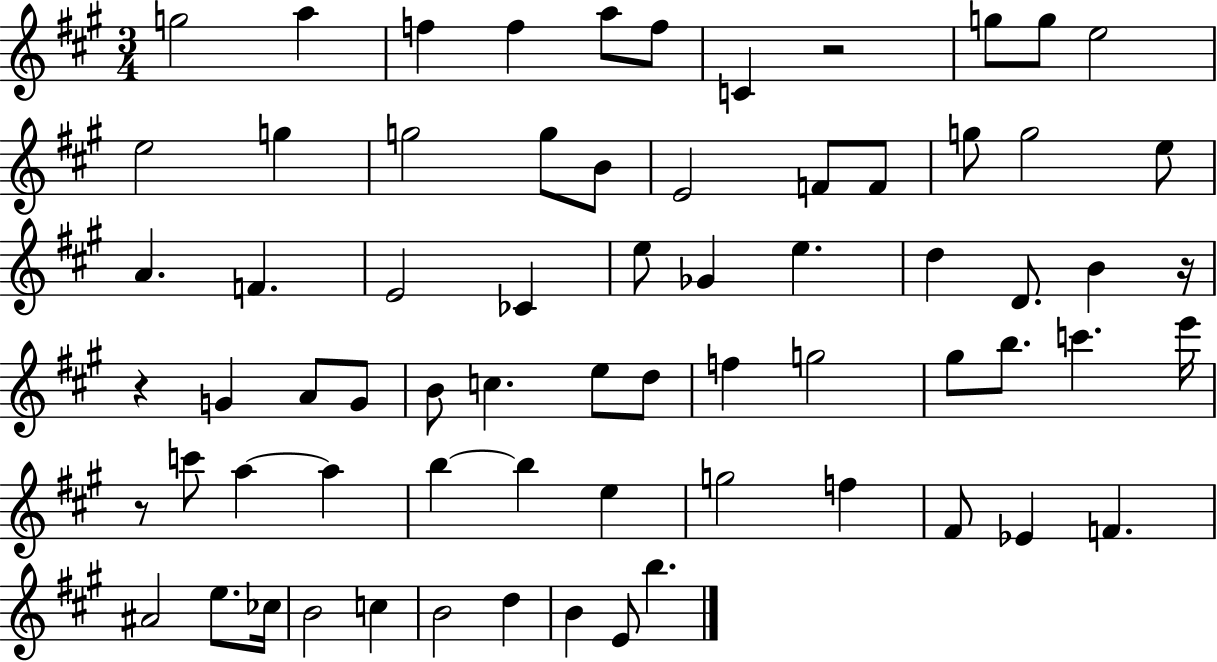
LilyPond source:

{
  \clef treble
  \numericTimeSignature
  \time 3/4
  \key a \major
  g''2 a''4 | f''4 f''4 a''8 f''8 | c'4 r2 | g''8 g''8 e''2 | \break e''2 g''4 | g''2 g''8 b'8 | e'2 f'8 f'8 | g''8 g''2 e''8 | \break a'4. f'4. | e'2 ces'4 | e''8 ges'4 e''4. | d''4 d'8. b'4 r16 | \break r4 g'4 a'8 g'8 | b'8 c''4. e''8 d''8 | f''4 g''2 | gis''8 b''8. c'''4. e'''16 | \break r8 c'''8 a''4~ a''4 | b''4~ b''4 e''4 | g''2 f''4 | fis'8 ees'4 f'4. | \break ais'2 e''8. ces''16 | b'2 c''4 | b'2 d''4 | b'4 e'8 b''4. | \break \bar "|."
}